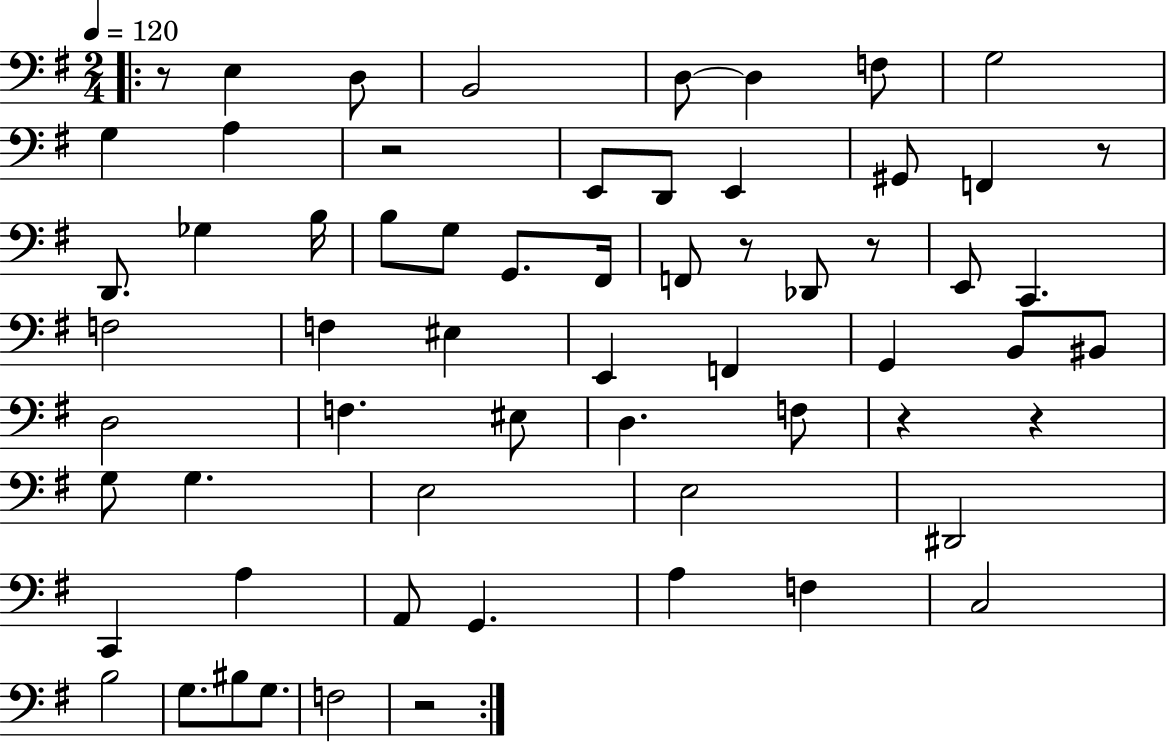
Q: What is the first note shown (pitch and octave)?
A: E3